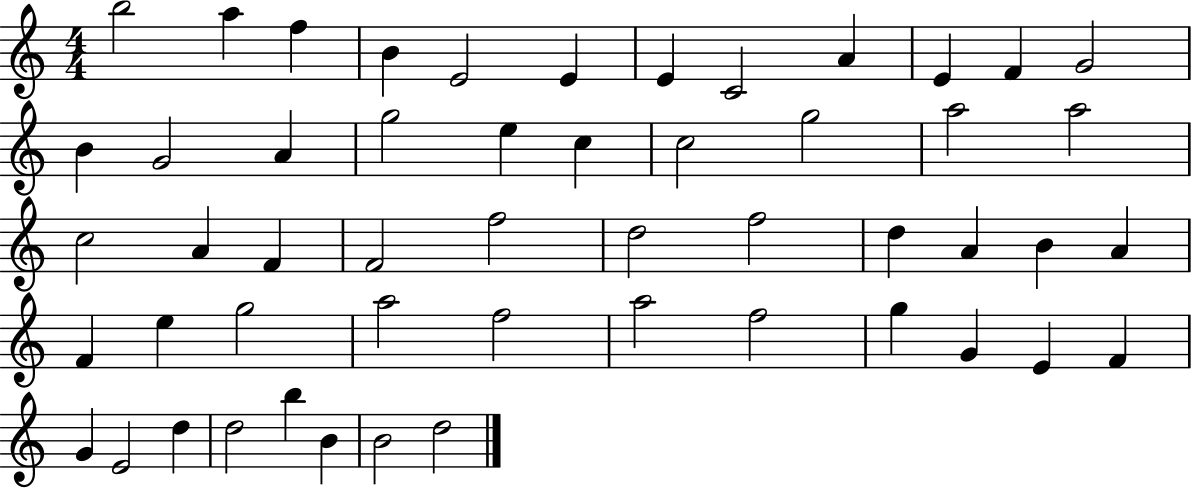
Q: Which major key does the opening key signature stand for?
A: C major